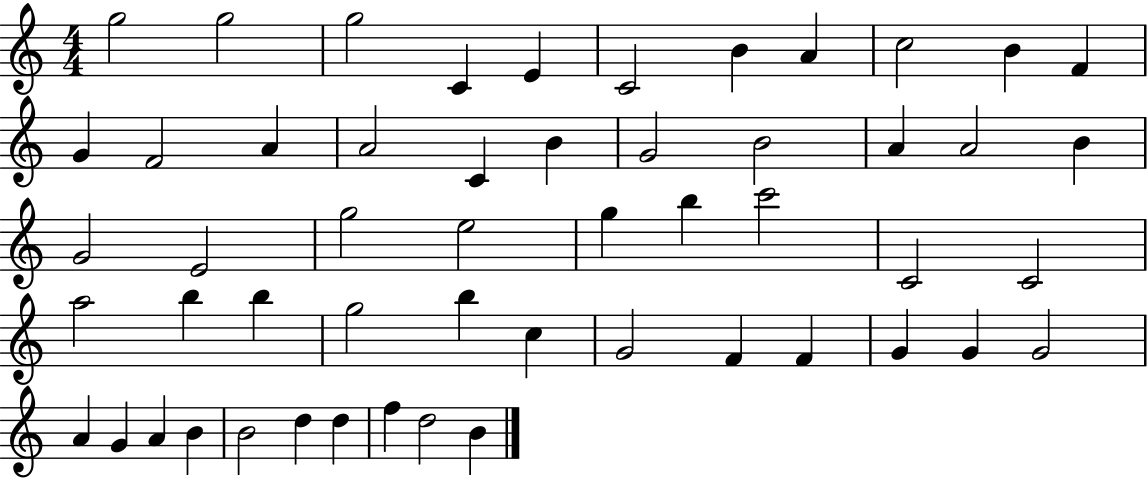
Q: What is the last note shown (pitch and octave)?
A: B4